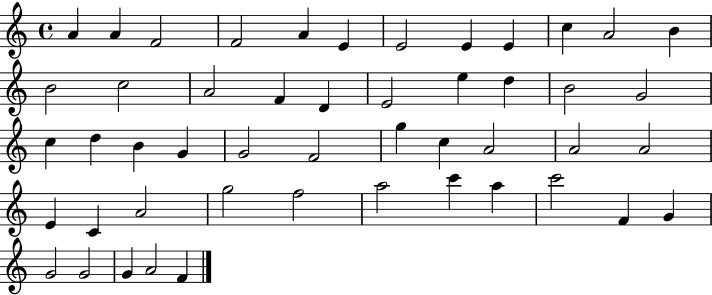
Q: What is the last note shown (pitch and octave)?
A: F4